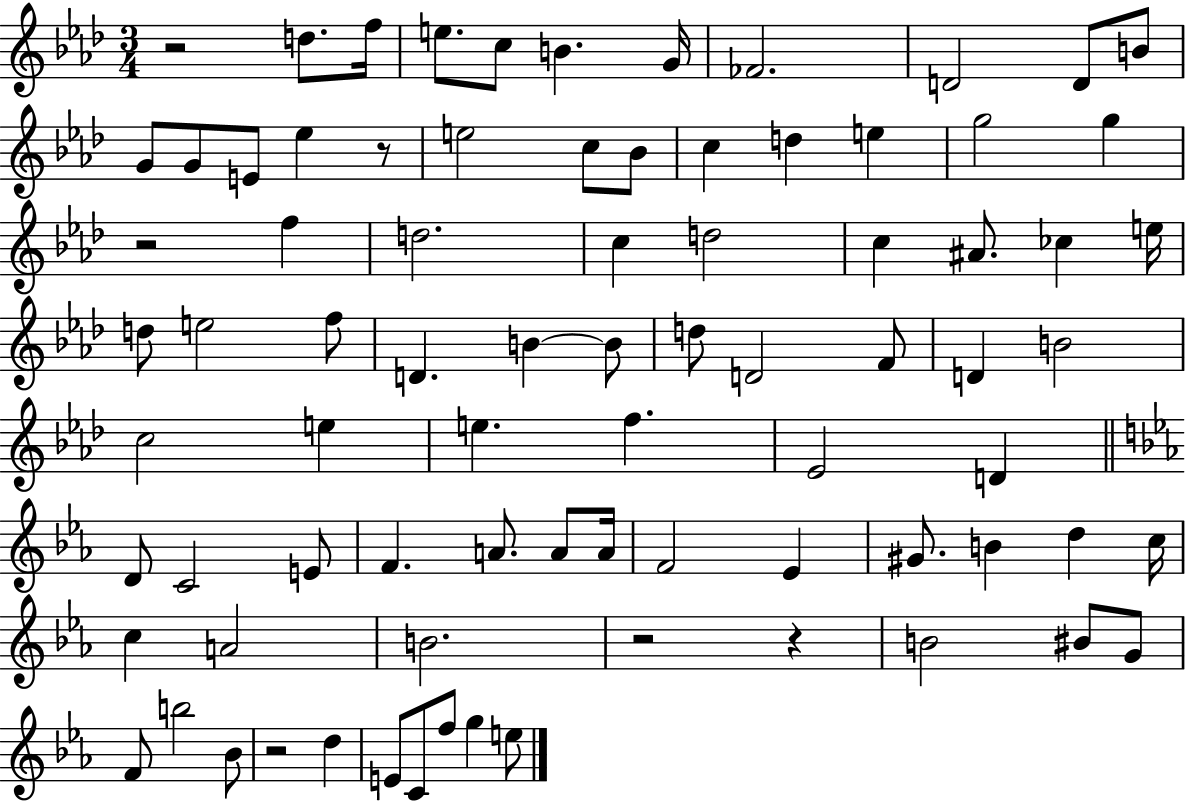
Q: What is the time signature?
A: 3/4